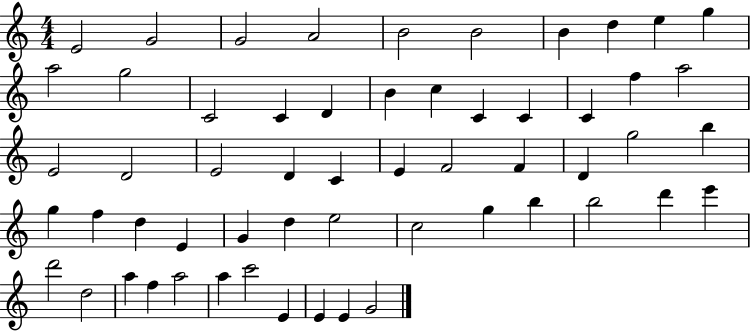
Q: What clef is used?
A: treble